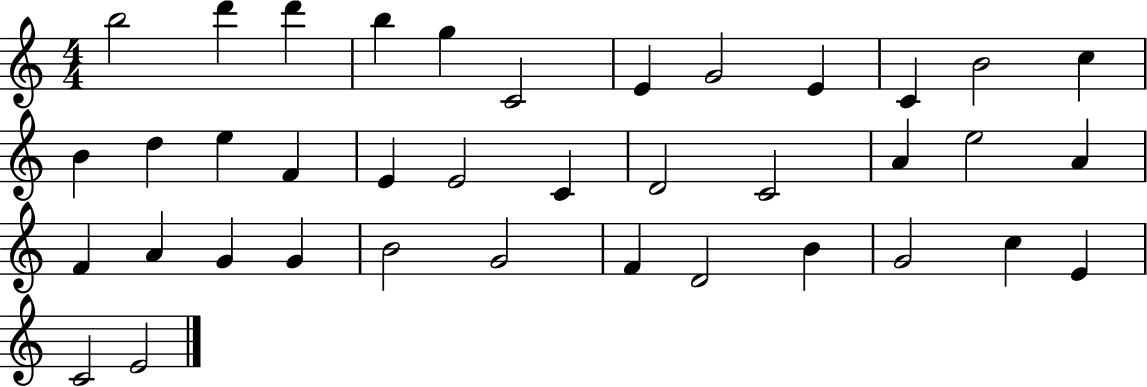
B5/h D6/q D6/q B5/q G5/q C4/h E4/q G4/h E4/q C4/q B4/h C5/q B4/q D5/q E5/q F4/q E4/q E4/h C4/q D4/h C4/h A4/q E5/h A4/q F4/q A4/q G4/q G4/q B4/h G4/h F4/q D4/h B4/q G4/h C5/q E4/q C4/h E4/h